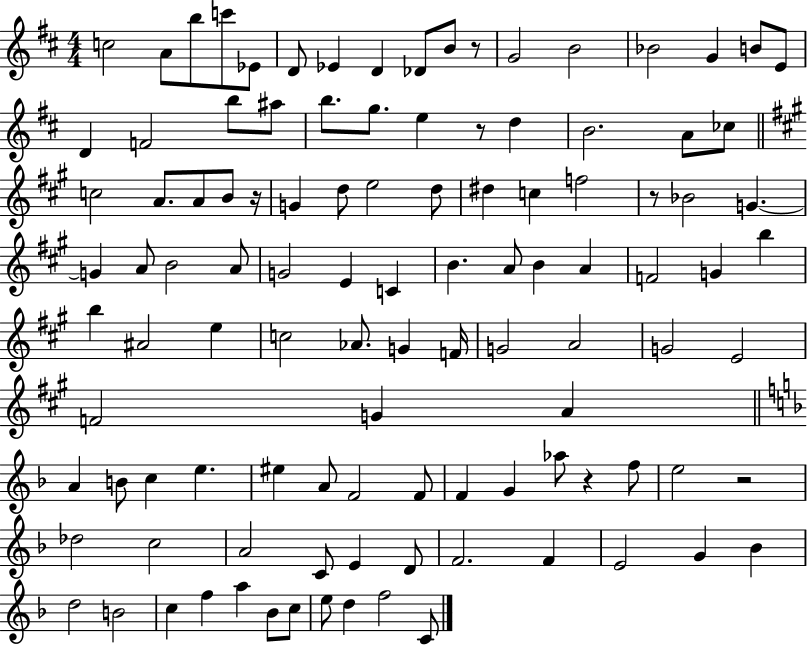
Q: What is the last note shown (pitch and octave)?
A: C4